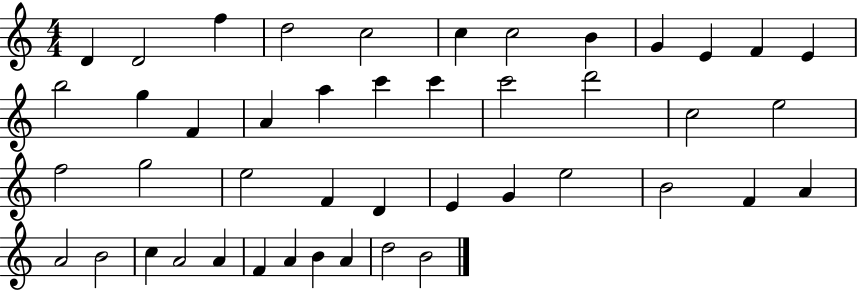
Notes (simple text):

D4/q D4/h F5/q D5/h C5/h C5/q C5/h B4/q G4/q E4/q F4/q E4/q B5/h G5/q F4/q A4/q A5/q C6/q C6/q C6/h D6/h C5/h E5/h F5/h G5/h E5/h F4/q D4/q E4/q G4/q E5/h B4/h F4/q A4/q A4/h B4/h C5/q A4/h A4/q F4/q A4/q B4/q A4/q D5/h B4/h